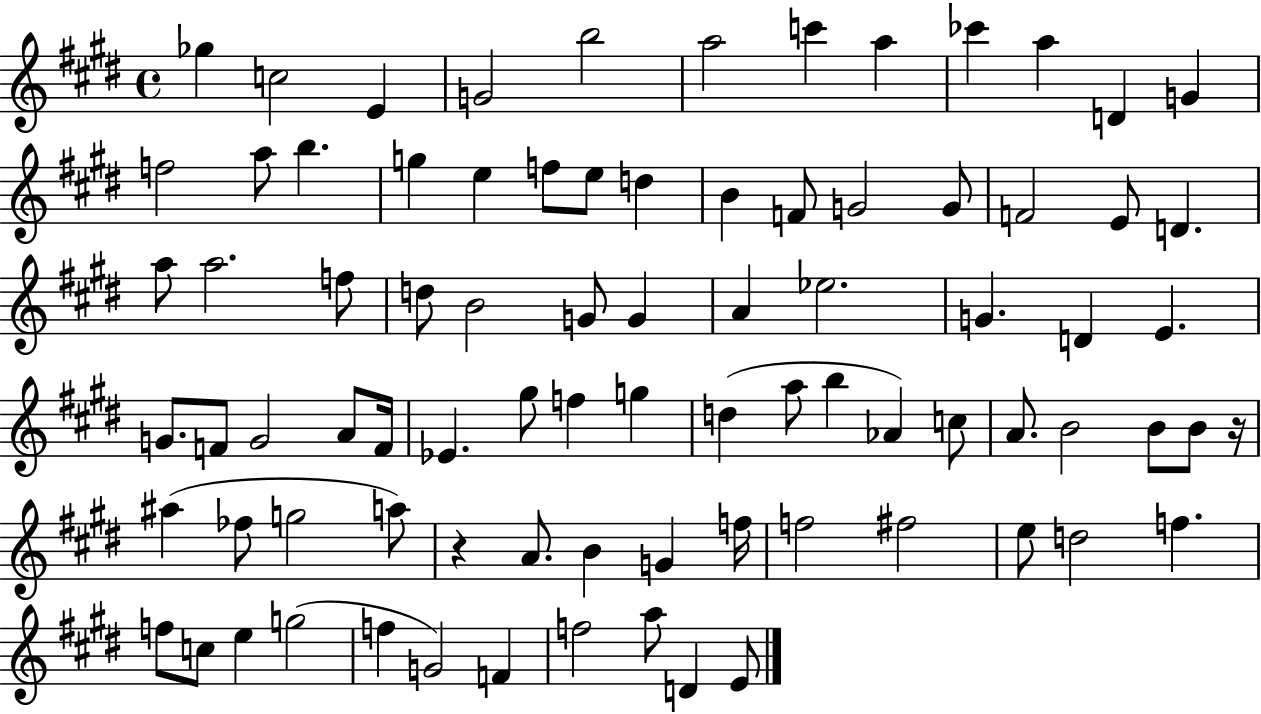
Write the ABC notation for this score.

X:1
T:
M:C
L:1/8
K:E
_g2 =c4 E2 | =G4 b4 | a4 =c'2 a2 | _c'2 a2 =D2 =G2 |
=f4 a b3 | =g2 e2 =f e =d2 | B2 =F =G4 =G | =F4 E =D3 |
a a6 =f | =d B4 =G =G2 | A2 _e6 | =G3 =D2 E3 |
=G3/2 =F =G4 A =F/2 | _E3 g =f2 =g2 | (=d2 a b2 _A2) =c | A3/2 B4 B B z/2 |
(^a2 _f =g4 =a) | z2 A3/2 B2 =G2 =f/2 | =f4 ^f4 | e =d4 =f3 |
=f =c e2 (=g4 | =f2 =G4) =F2 | =f4 a =D2 E |]